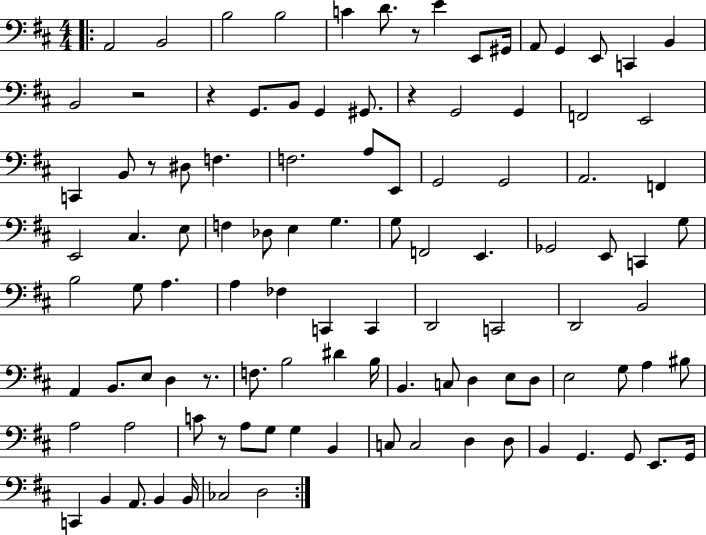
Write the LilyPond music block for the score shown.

{
  \clef bass
  \numericTimeSignature
  \time 4/4
  \key d \major
  \repeat volta 2 { \bar ".|:" a,2 b,2 | b2 b2 | c'4 d'8. r8 e'4 e,8 gis,16 | a,8 g,4 e,8 c,4 b,4 | \break b,2 r2 | r4 g,8. b,8 g,4 gis,8. | r4 g,2 g,4 | f,2 e,2 | \break c,4 b,8 r8 dis8 f4. | f2. a8 e,8 | g,2 g,2 | a,2. f,4 | \break e,2 cis4. e8 | f4 des8 e4 g4. | g8 f,2 e,4. | ges,2 e,8 c,4 g8 | \break b2 g8 a4. | a4 fes4 c,4 c,4 | d,2 c,2 | d,2 b,2 | \break a,4 b,8. e8 d4 r8. | f8. b2 dis'4 b16 | b,4. c8 d4 e8 d8 | e2 g8 a4 bis8 | \break a2 a2 | c'8 r8 a8 g8 g4 b,4 | c8 c2 d4 d8 | b,4 g,4. g,8 e,8. g,16 | \break c,4 b,4 a,8. b,4 b,16 | ces2 d2 | }
}